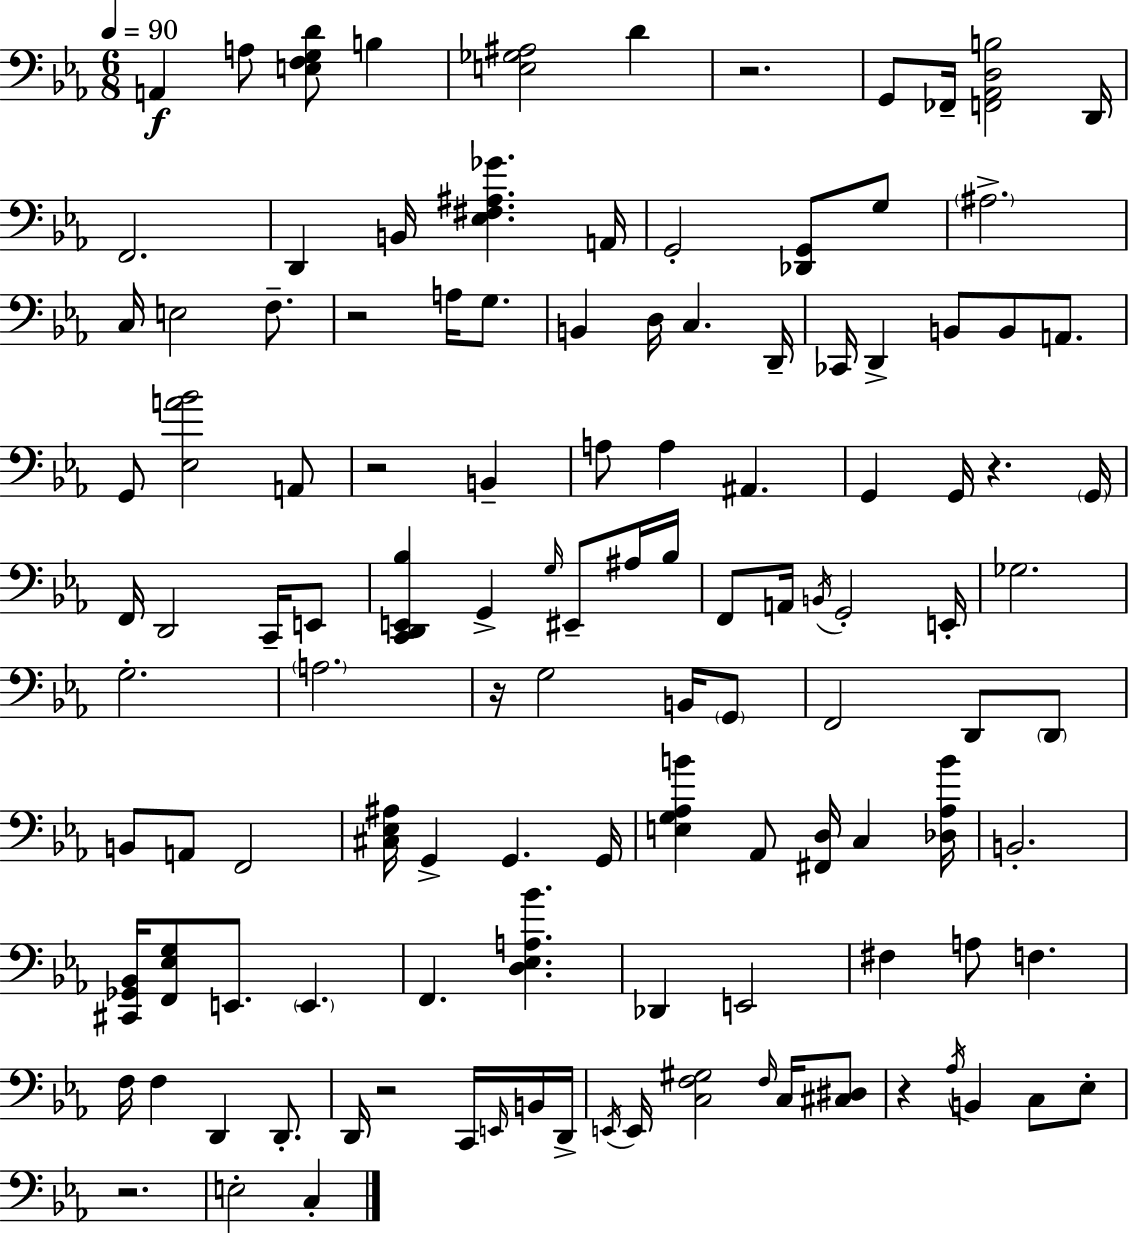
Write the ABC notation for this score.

X:1
T:
M:6/8
L:1/8
Q:1/4=90
K:Eb clef=bass
!f!=A,,2 =A, [=E,F,G,D] =B,2 | [=E,_G,^A,]4 D2 | z6 | G,, !tenuto!_F,,/2 [=F,,A,,D,=B,]4 D,,/2 |
F,,6 | D,,2 =B,,/2 [E,^F,^A,_G]3 =A,,/2 | .G,,4 [_D,,G,,] G, | !accent!^A,6 |
C,/2 =E,4 !tenuto!F,3/2 | z4 =A,/2 G,3/2 | =B,,2 D,/2 C,3 !tenuto!D,,/2 | _C,,/2 !accent!D,,2 =B,, =B,, =A,,3/2 |
G,, [E,=AB]4 =A,, | z4 !tenuto!=B,,2 | =A, =A,2 ^A,,3 | G,,2 G,,/2 z3 G,,/2 |
F,,/2 D,,4 !tenuto!C,,/2 =E,, | [C,,D,,=E,,B,]2 !accent!G,,2 {G,/2} !tenuto!^E,, ^A,/2 B,/2 | F,, =A,,/2 {/=B,,/2} .G,,4 .=E,,/2 | _G,6 |
.G,6 | =A,6 | z/2 G,4 =B,,/2 G,, | F,,4 D,, D,, |
=B,, =A,, F,,4 | [^C,E,^A,]/2 !accent!G,,2 G,,3 G,,/2 | [=E,G,A,=B]2 A,, [^F,,D,]/2 C,2 [_D,A,=B]/2 | .=B,,6 |
[^C,,_G,,B,,]/2 [F,,E,=G,] =E,,3/2 =E,,3 | F,,3 [D,E,=A,B]3 | _D,,2 =E,,4 | ^F,2 =A, =F,3 |
F,/2 F,2 D,,2 .D,,3/2 | D,,/2 z4 C,,/2 {=E,,/2} =B,,/2 !accent!D,,/2 | {/=E,,/2} =E,,/2 [C,F,^G,]4 {F,/2} C,/2 [^C,^D,] | z2 {/A,/2} =B,,2 C, .E, |
z6 | .=E,4 .C,2 |]